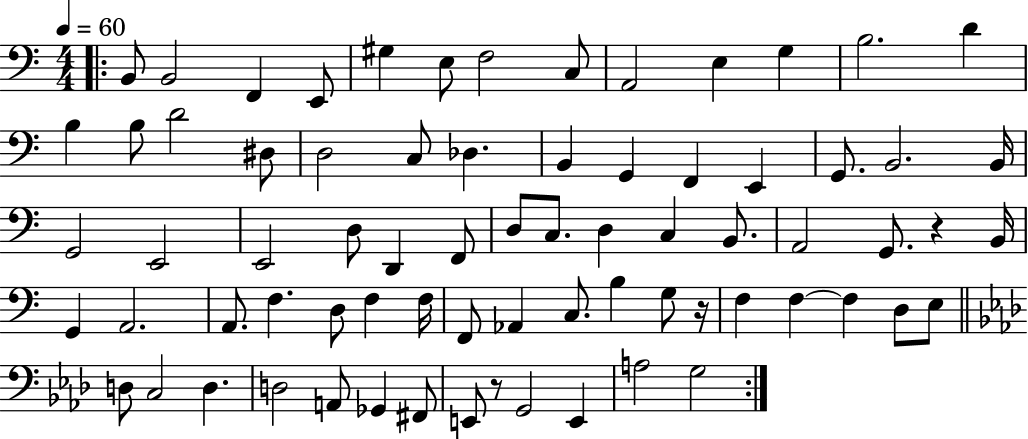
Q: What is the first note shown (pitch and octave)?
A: B2